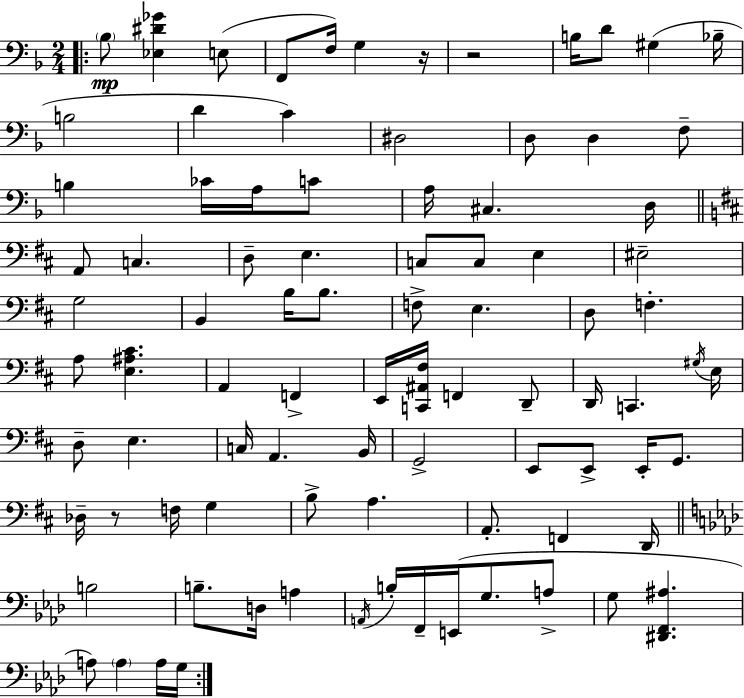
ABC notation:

X:1
T:
M:2/4
L:1/8
K:F clef=bass
|: !mp!B, [_E,^D_G]2 (=E, | F,, F,/2) G,2 z/2 | z4 | =B,/2 D (^G,2 !tenuto!_B,/2 |
=B,4 | D2 C2) | ^D,4 | D, D,2 !tenuto!F, |
=B,2 _C/2 A,/2 =C | A,/2 ^C,3 D,/2 ||
K:D clef=bass
A,, =C,3 | !tenuto!D, E,3 | =C, =C, E,2 | !tenuto!^E,4 |
G,4 | B,,2 B,/2 B,3/2 | !accent!=F, E,3 | D, .=F,3 |
A, [E,^A,C]3 | A,,2 !accent!=F,,2 | E,,/2 [=C,,^A,,F,]/2 =F,,2 !tenuto!D,, | D,,/2 =C,,3 {/^G,/2} E,/2 |
!tenuto!D, E,3 | =C,/2 A,,3 B,,/2 | !accent!G,,4 | E,, !accent!E,, .E,,/2 G,,3/2 |
!tenuto!_D,/2 z =F,/2 G,2 | !accent!B, A,3 | .A,,3/2 =F,,2 D,,/2 ||
K:Ab clef=bass
=B,4 | !tenuto!=B,3/2 =D,/2 =A,2 | {/=A,,/2} .=B,/2 !tenuto!F,,/2 (=E,,/2 G,3/2 !accent!=A, | G, [^D,,F,,^A,]3 |
=A,) =A,2 =A,/2 G,/2 :|